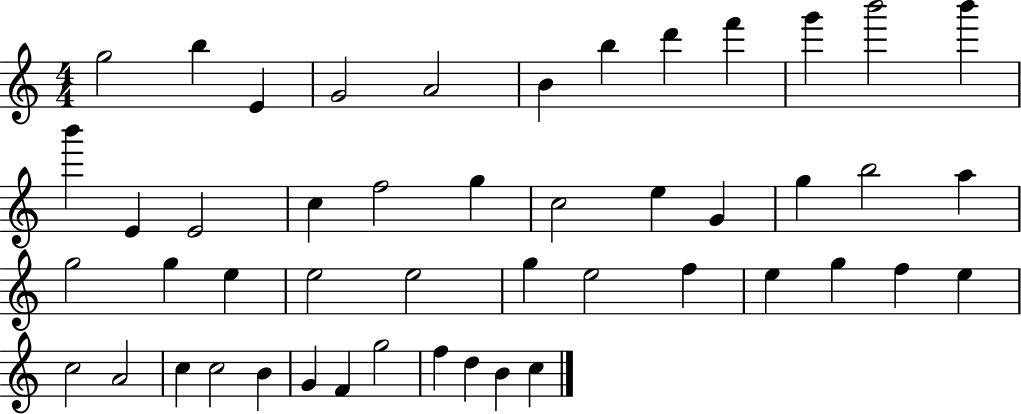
X:1
T:
M:4/4
L:1/8
K:C
g4 b2 E2 | G4 A4 | B2 b2 d'2 f'2 | g'2 b'4 b'2 |
b'2 E2 E4 | c2 f4 g2 | c4 e2 G2 | g2 b4 a2 |
g4 g2 e2 | e4 e4 | g2 e4 f2 | e2 g2 f2 e2 |
c4 A4 | c2 c4 B2 | G2 F2 g4 | f2 d2 B2 c2 |]